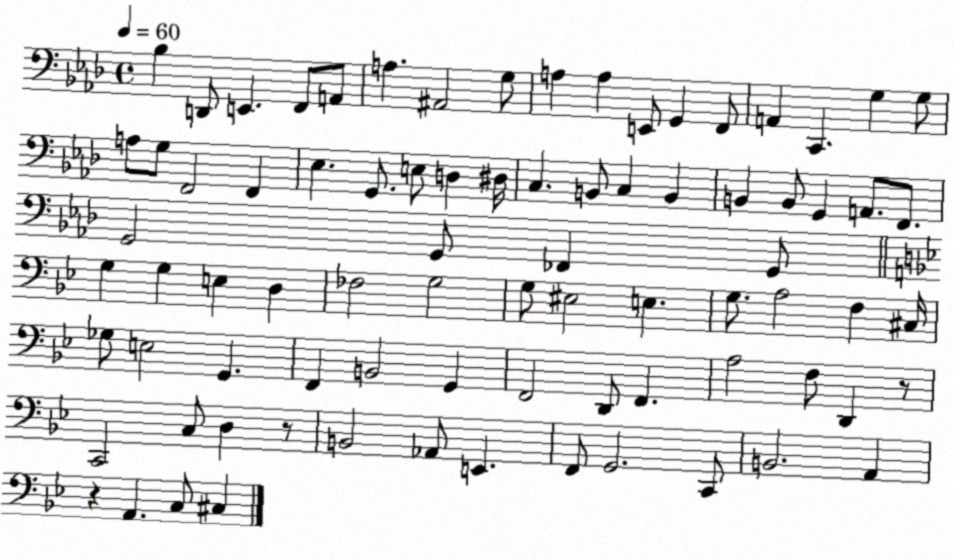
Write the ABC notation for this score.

X:1
T:
M:C
L:1/8
Q:1/4=60
K:Ab clef=bass
B,2 =D,, =E,,3 F,, =A,, | =A,3 ^A,,4 G, | =A,2 =A,2 =E,, G,,2 F,, | =A,,2 C,,3 G,2 G, |
=A, G, F,,4 F,,2 | E,3 G,,3/2 =E, =D,2 ^D,/2 | C,3 =B,, C,2 =B,,2 | =B,,2 =B,, G,,2 =A,,3/2 F,,3/2 |
G,,4 G,, _F,,2 G,, ||
K:Bb clef=bass
G,2 G,2 =E,2 D,2 | _F,4 G,4 | G, ^E,4 =E,3 | G,3/2 A,4 F,2 ^C,/2 |
_G, =E,4 =G,,3 | F,,2 =B,,4 G,,2 | F,,4 D,, F,,3 | A,4 F, D,,2 z |
C,,4 C, D,2 z | =B,,4 _A,, =E,,3 | F,, G,,6 C,, | =B,,6 A,,2 |
z2 A,,3 C, ^C,2 |]